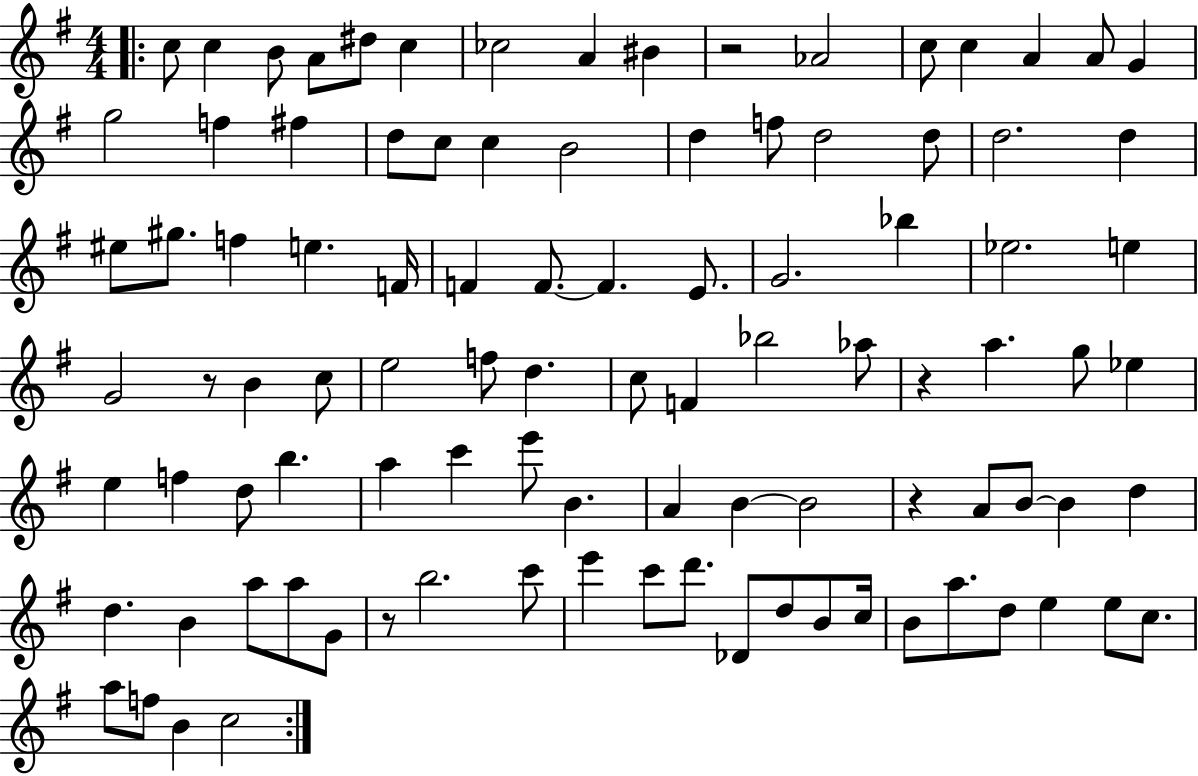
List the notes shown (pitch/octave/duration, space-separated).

C5/e C5/q B4/e A4/e D#5/e C5/q Cb5/h A4/q B#4/q R/h Ab4/h C5/e C5/q A4/q A4/e G4/q G5/h F5/q F#5/q D5/e C5/e C5/q B4/h D5/q F5/e D5/h D5/e D5/h. D5/q E#5/e G#5/e. F5/q E5/q. F4/s F4/q F4/e. F4/q. E4/e. G4/h. Bb5/q Eb5/h. E5/q G4/h R/e B4/q C5/e E5/h F5/e D5/q. C5/e F4/q Bb5/h Ab5/e R/q A5/q. G5/e Eb5/q E5/q F5/q D5/e B5/q. A5/q C6/q E6/e B4/q. A4/q B4/q B4/h R/q A4/e B4/e B4/q D5/q D5/q. B4/q A5/e A5/e G4/e R/e B5/h. C6/e E6/q C6/e D6/e. Db4/e D5/e B4/e C5/s B4/e A5/e. D5/e E5/q E5/e C5/e. A5/e F5/e B4/q C5/h